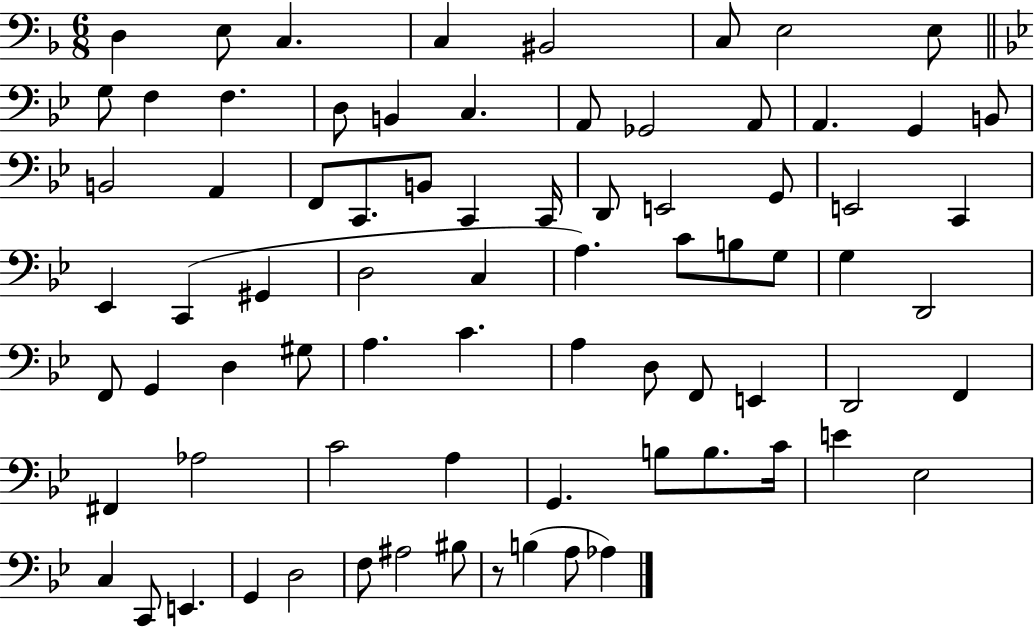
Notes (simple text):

D3/q E3/e C3/q. C3/q B#2/h C3/e E3/h E3/e G3/e F3/q F3/q. D3/e B2/q C3/q. A2/e Gb2/h A2/e A2/q. G2/q B2/e B2/h A2/q F2/e C2/e. B2/e C2/q C2/s D2/e E2/h G2/e E2/h C2/q Eb2/q C2/q G#2/q D3/h C3/q A3/q. C4/e B3/e G3/e G3/q D2/h F2/e G2/q D3/q G#3/e A3/q. C4/q. A3/q D3/e F2/e E2/q D2/h F2/q F#2/q Ab3/h C4/h A3/q G2/q. B3/e B3/e. C4/s E4/q Eb3/h C3/q C2/e E2/q. G2/q D3/h F3/e A#3/h B#3/e R/e B3/q A3/e Ab3/q